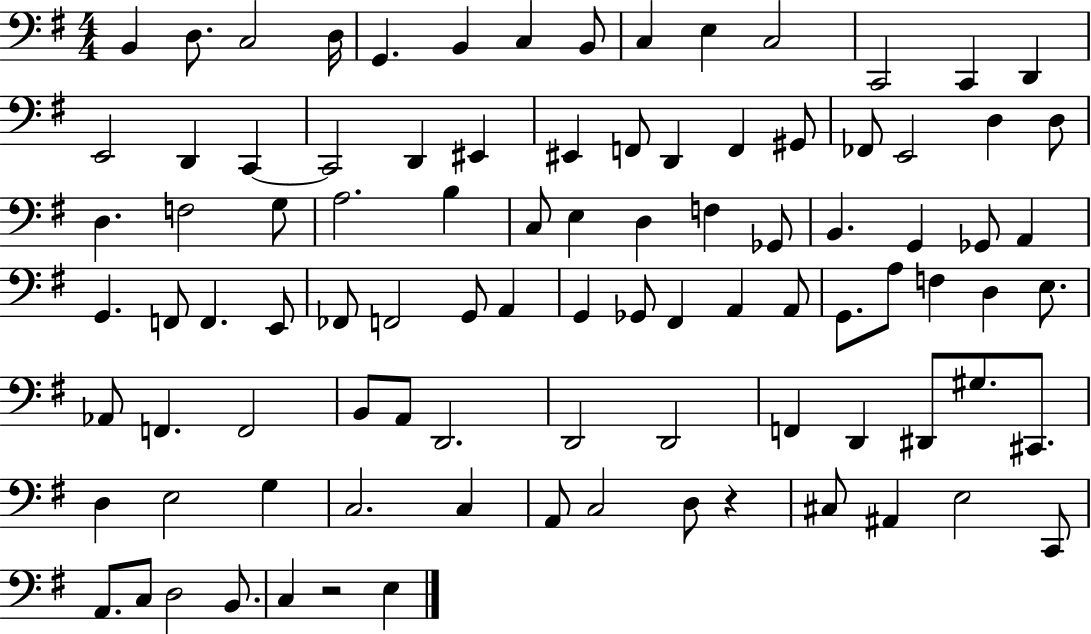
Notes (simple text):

B2/q D3/e. C3/h D3/s G2/q. B2/q C3/q B2/e C3/q E3/q C3/h C2/h C2/q D2/q E2/h D2/q C2/q C2/h D2/q E#2/q E#2/q F2/e D2/q F2/q G#2/e Fb2/e E2/h D3/q D3/e D3/q. F3/h G3/e A3/h. B3/q C3/e E3/q D3/q F3/q Gb2/e B2/q. G2/q Gb2/e A2/q G2/q. F2/e F2/q. E2/e Fb2/e F2/h G2/e A2/q G2/q Gb2/e F#2/q A2/q A2/e G2/e. A3/e F3/q D3/q E3/e. Ab2/e F2/q. F2/h B2/e A2/e D2/h. D2/h D2/h F2/q D2/q D#2/e G#3/e. C#2/e. D3/q E3/h G3/q C3/h. C3/q A2/e C3/h D3/e R/q C#3/e A#2/q E3/h C2/e A2/e. C3/e D3/h B2/e. C3/q R/h E3/q